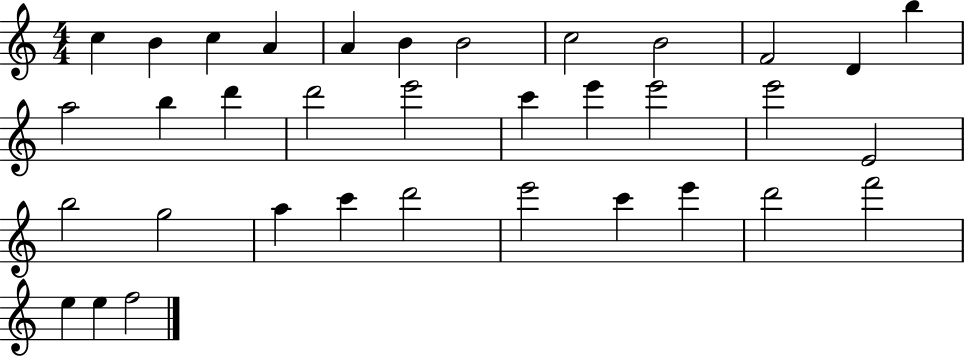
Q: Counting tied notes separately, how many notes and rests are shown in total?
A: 35